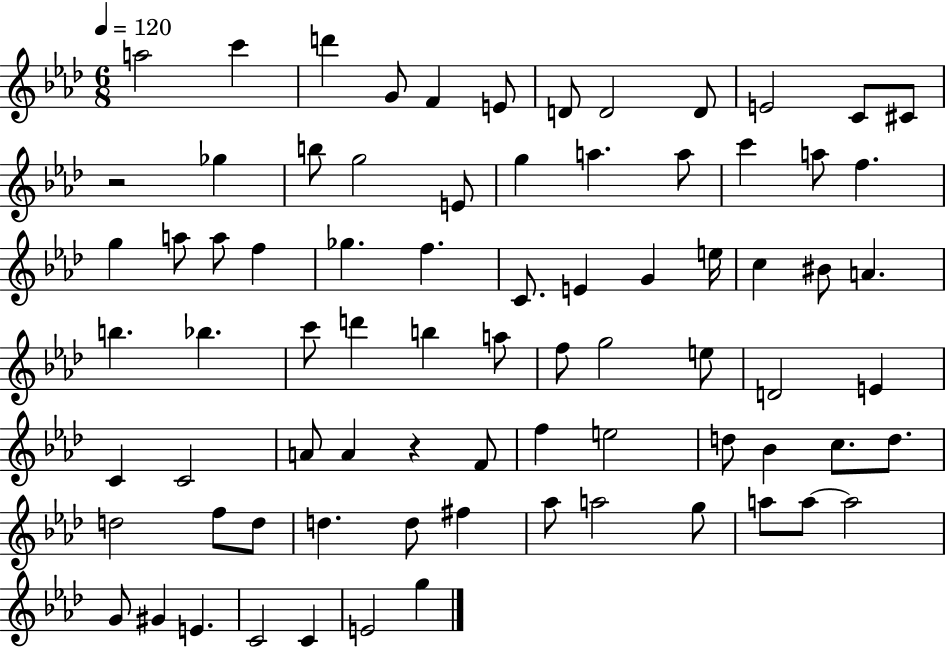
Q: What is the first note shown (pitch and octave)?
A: A5